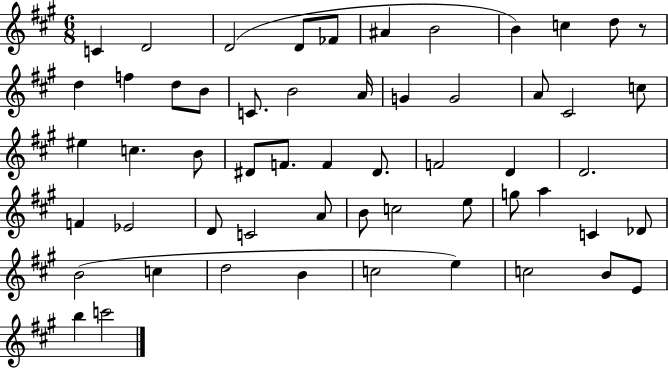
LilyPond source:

{
  \clef treble
  \numericTimeSignature
  \time 6/8
  \key a \major
  c'4 d'2 | d'2( d'8 fes'8 | ais'4 b'2 | b'4) c''4 d''8 r8 | \break d''4 f''4 d''8 b'8 | c'8. b'2 a'16 | g'4 g'2 | a'8 cis'2 c''8 | \break eis''4 c''4. b'8 | dis'8 f'8. f'4 dis'8. | f'2 d'4 | d'2. | \break f'4 ees'2 | d'8 c'2 a'8 | b'8 c''2 e''8 | g''8 a''4 c'4 des'8 | \break b'2( c''4 | d''2 b'4 | c''2 e''4) | c''2 b'8 e'8 | \break b''4 c'''2 | \bar "|."
}